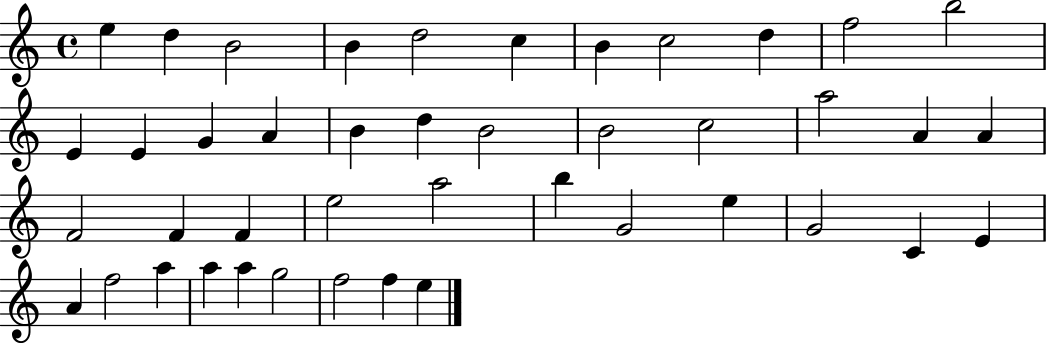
{
  \clef treble
  \time 4/4
  \defaultTimeSignature
  \key c \major
  e''4 d''4 b'2 | b'4 d''2 c''4 | b'4 c''2 d''4 | f''2 b''2 | \break e'4 e'4 g'4 a'4 | b'4 d''4 b'2 | b'2 c''2 | a''2 a'4 a'4 | \break f'2 f'4 f'4 | e''2 a''2 | b''4 g'2 e''4 | g'2 c'4 e'4 | \break a'4 f''2 a''4 | a''4 a''4 g''2 | f''2 f''4 e''4 | \bar "|."
}